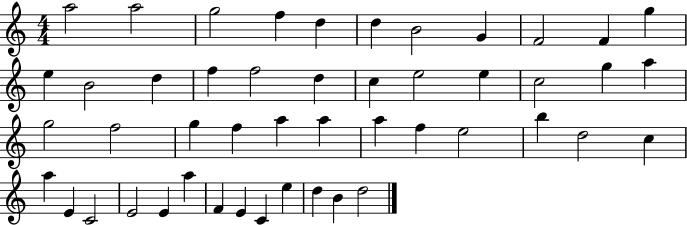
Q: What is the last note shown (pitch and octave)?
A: D5